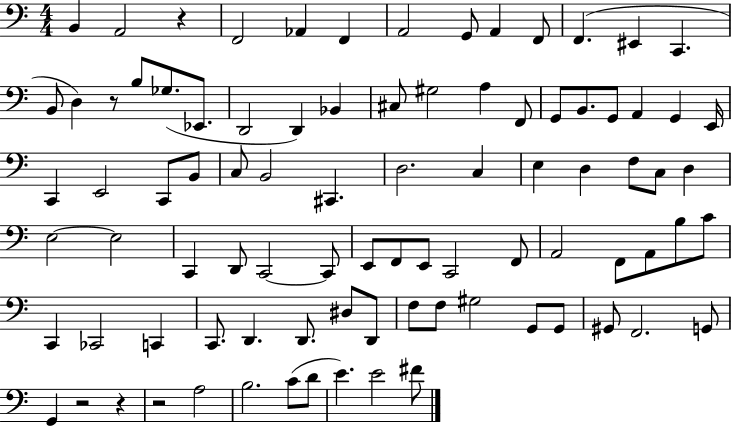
{
  \clef bass
  \numericTimeSignature
  \time 4/4
  \key c \major
  b,4 a,2 r4 | f,2 aes,4 f,4 | a,2 g,8 a,4 f,8 | f,4.( eis,4 c,4. | \break b,8 d4) r8 b8 ges8.( ees,8. | d,2 d,4) bes,4 | cis8 gis2 a4 f,8 | g,8 b,8. g,8 a,4 g,4 e,16 | \break c,4 e,2 c,8 b,8 | c8 b,2 cis,4. | d2. c4 | e4 d4 f8 c8 d4 | \break e2~ e2 | c,4 d,8 c,2~ c,8 | e,8 f,8 e,8 c,2 f,8 | a,2 f,8 a,8 b8 c'8 | \break c,4 ces,2 c,4 | c,8. d,4. d,8. dis8 d,8 | f8 f8 gis2 g,8 g,8 | gis,8 f,2. g,8 | \break g,4 r2 r4 | r2 a2 | b2. c'8( d'8 | e'4.) e'2 fis'8 | \break \bar "|."
}